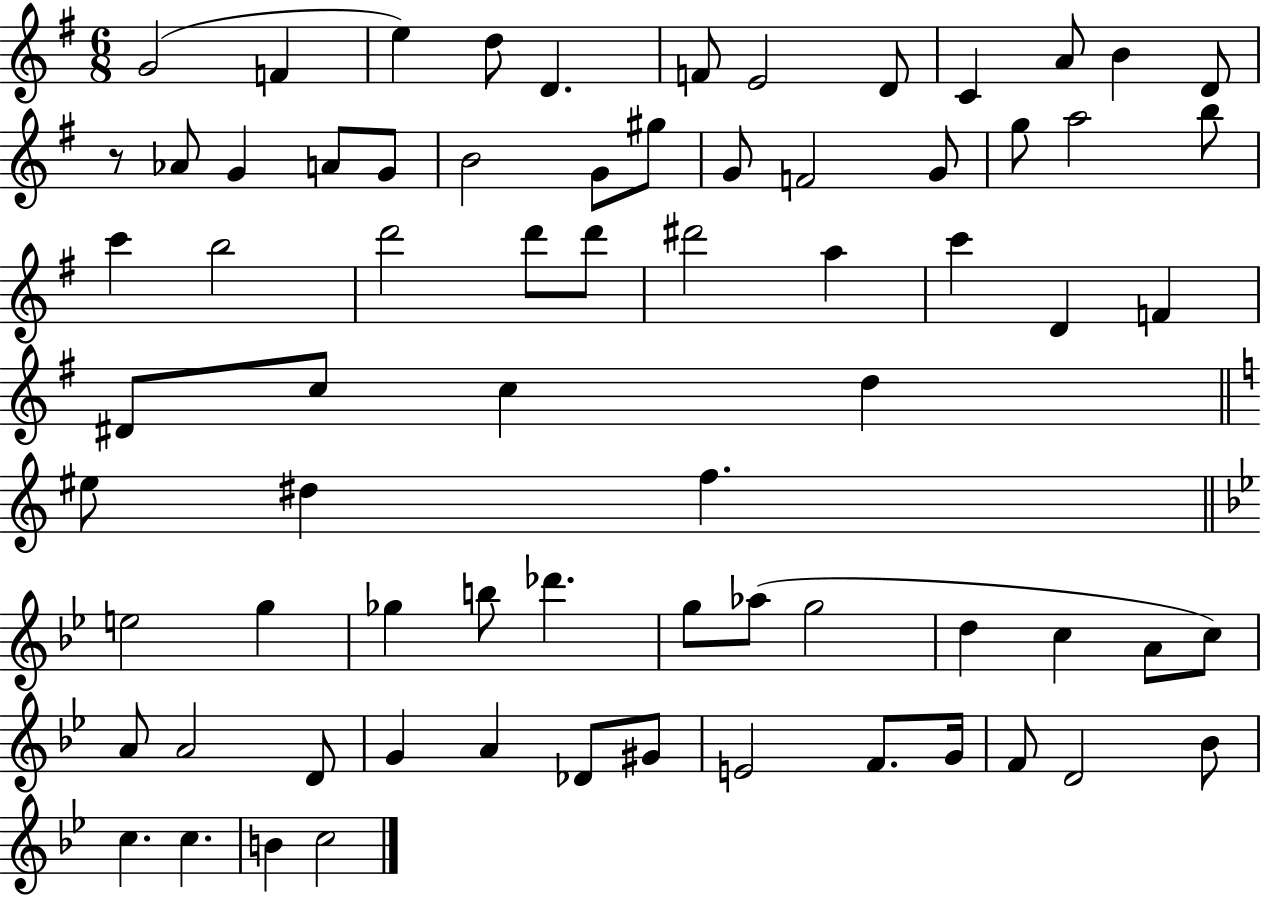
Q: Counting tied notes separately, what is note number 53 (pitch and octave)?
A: A4